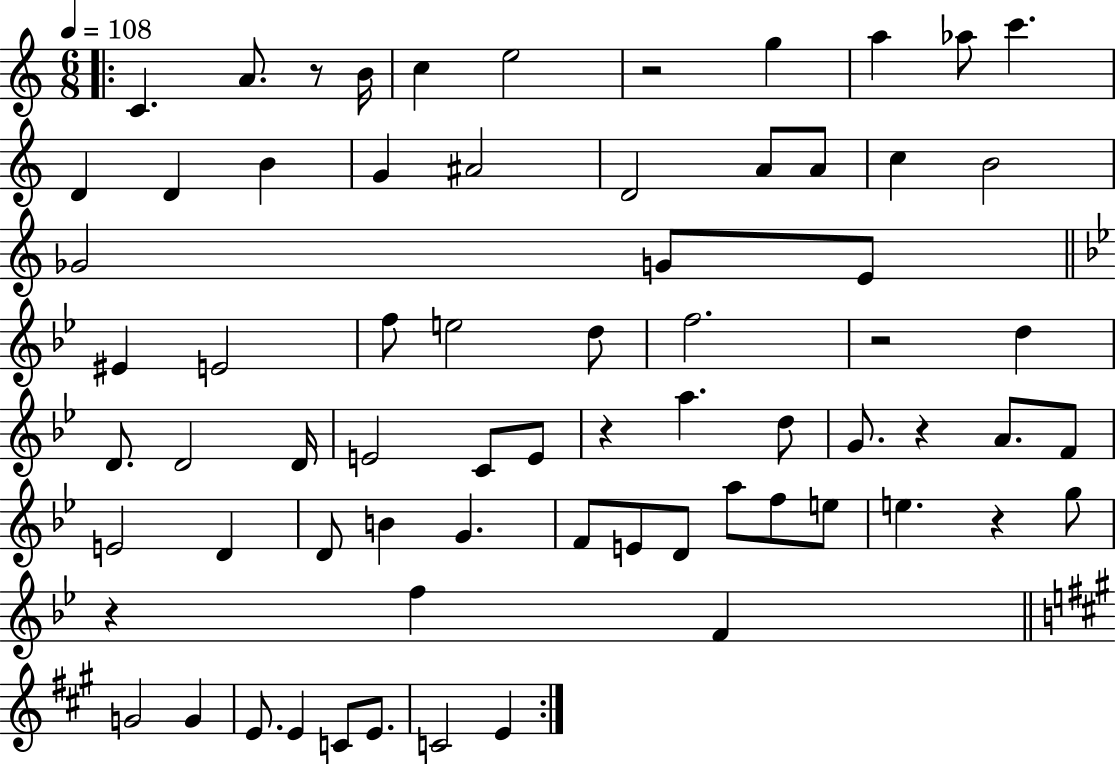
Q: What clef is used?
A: treble